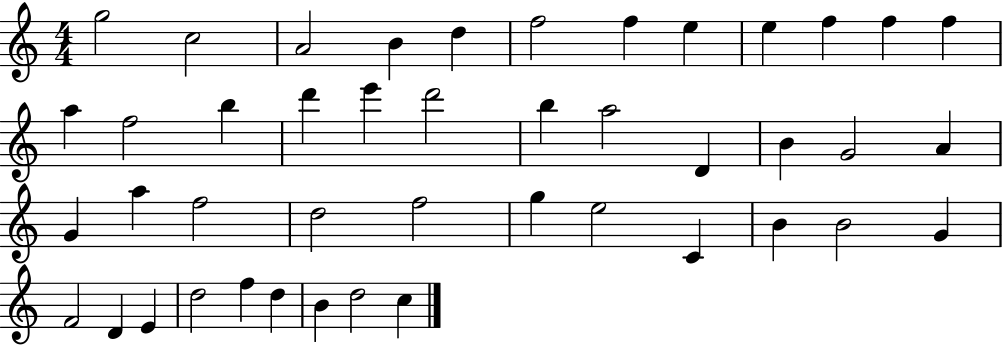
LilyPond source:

{
  \clef treble
  \numericTimeSignature
  \time 4/4
  \key c \major
  g''2 c''2 | a'2 b'4 d''4 | f''2 f''4 e''4 | e''4 f''4 f''4 f''4 | \break a''4 f''2 b''4 | d'''4 e'''4 d'''2 | b''4 a''2 d'4 | b'4 g'2 a'4 | \break g'4 a''4 f''2 | d''2 f''2 | g''4 e''2 c'4 | b'4 b'2 g'4 | \break f'2 d'4 e'4 | d''2 f''4 d''4 | b'4 d''2 c''4 | \bar "|."
}